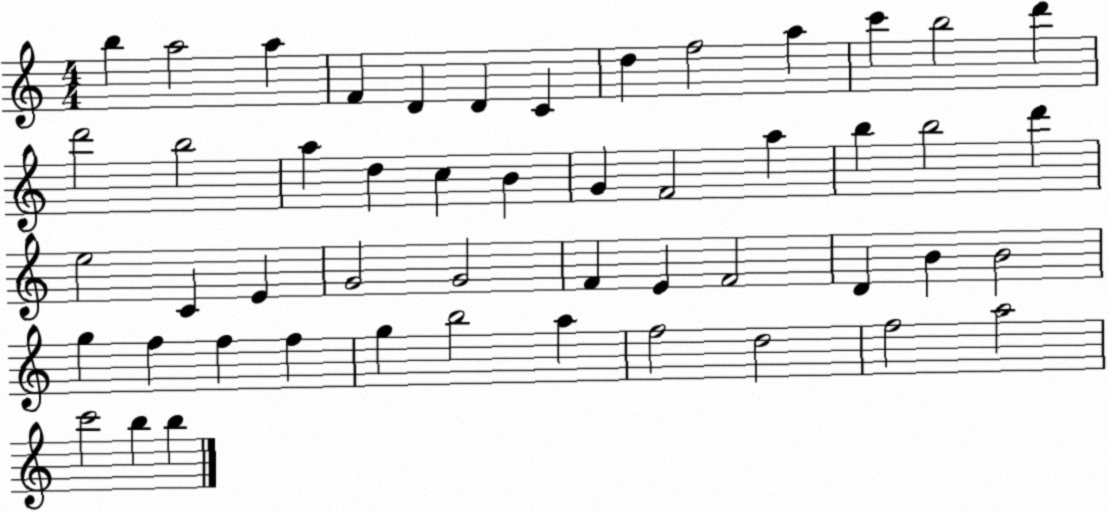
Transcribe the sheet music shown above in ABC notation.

X:1
T:
M:4/4
L:1/8
K:C
b2 a4 a2 | F2 D2 D2 C2 | d2 f4 a2 | c'2 b4 d'2 |
d'4 b4 | a2 d2 c2 B2 | G2 F4 a2 | b2 b4 d'2 |
e4 C2 E2 | G4 G4 | F2 E2 F4 | D2 B2 B4 |
g2 f2 f2 f2 | g2 b4 a2 | f4 d4 | f4 a4 |
c'4 b2 b2 |]